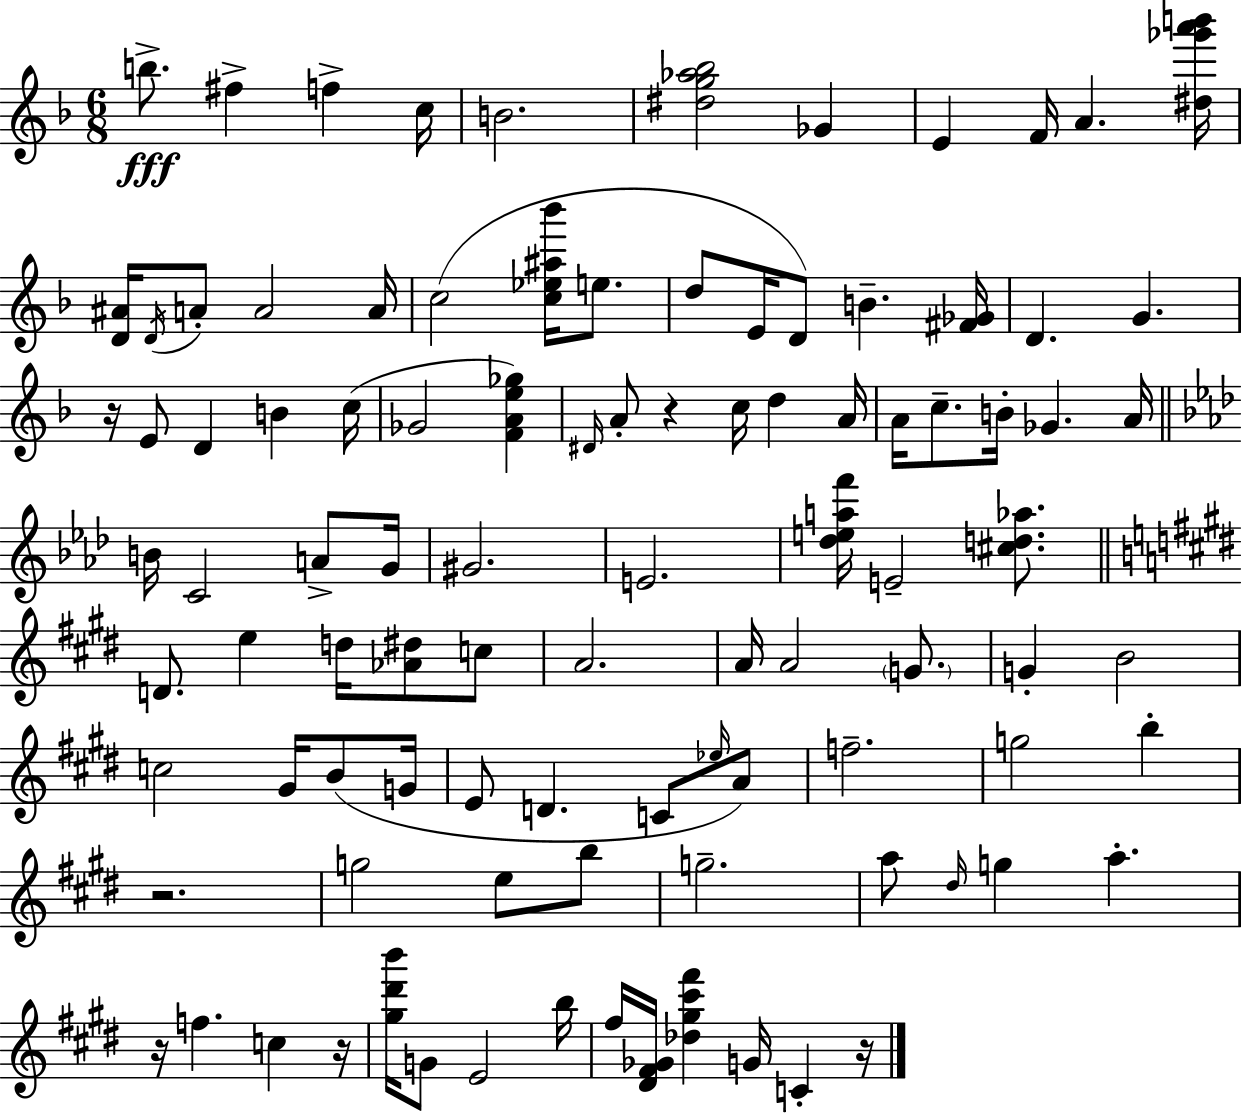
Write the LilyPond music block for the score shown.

{
  \clef treble
  \numericTimeSignature
  \time 6/8
  \key f \major
  b''8.->\fff fis''4-> f''4-> c''16 | b'2. | <dis'' g'' aes'' bes''>2 ges'4 | e'4 f'16 a'4. <dis'' ges''' a''' b'''>16 | \break <d' ais'>16 \acciaccatura { d'16 } a'8-. a'2 a'16 | c''2( <c'' ees'' ais'' bes'''>16 e''8. | d''8 e'16 d'8) b'4.-- <fis' ges'>16 | d'4. g'4. | \break r16 e'8 d'4 b'4 c''16( | ges'2 <f' a' e'' ges''>4) | \grace { dis'16 } a'8-. r4 c''16 d''4 a'16 | a'16 c''8.-- b'16-. ges'4. a'16 | \break \bar "||" \break \key aes \major b'16 c'2 a'8-> g'16 | gis'2. | e'2. | <des'' e'' a'' f'''>16 e'2-- <cis'' d'' aes''>8. | \break \bar "||" \break \key e \major d'8. e''4 d''16 <aes' dis''>8 c''8 | a'2. | a'16 a'2 \parenthesize g'8. | g'4-. b'2 | \break c''2 gis'16 b'8( g'16 | e'8 d'4. c'8 \grace { ees''16 }) a'8 | f''2.-- | g''2 b''4-. | \break r2. | g''2 e''8 b''8 | g''2.-- | a''8 \grace { dis''16 } g''4 a''4.-. | \break r16 f''4. c''4 r16 | <gis'' dis''' b'''>16 g'8 e'2 b''16 | fis''16 <dis' fis' ges'>16 <des'' gis'' cis''' fis'''>4 g'16 c'4-. r16 | \bar "|."
}